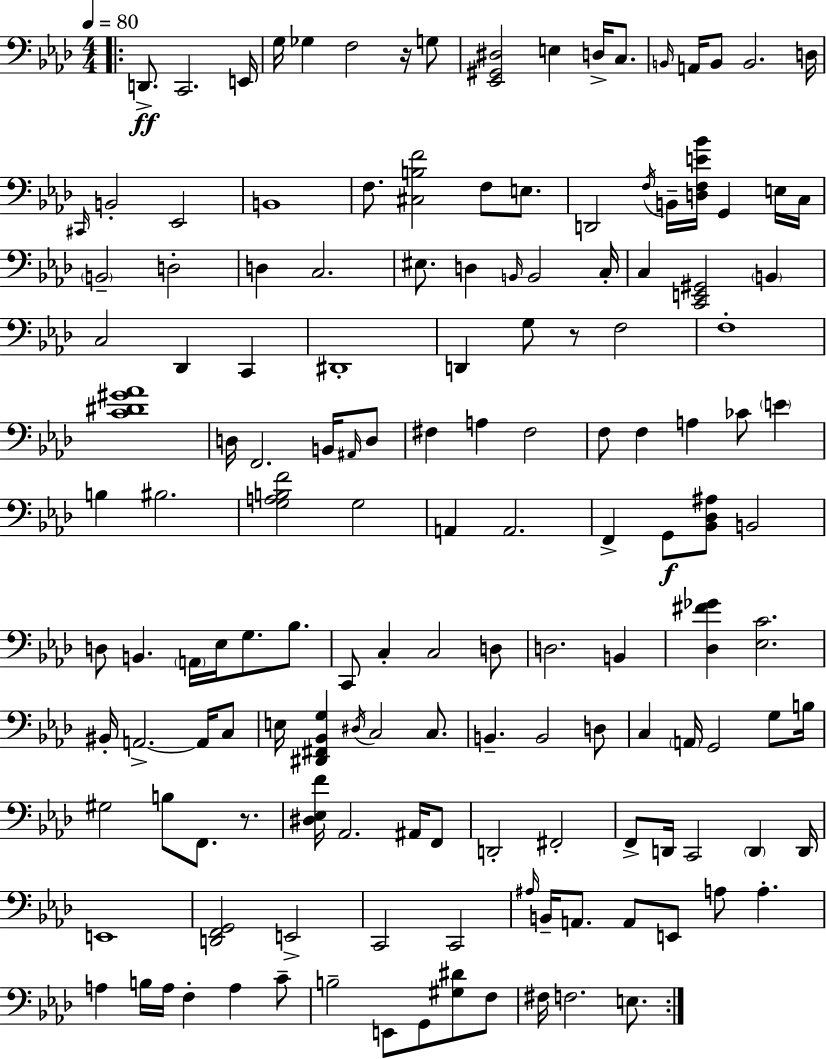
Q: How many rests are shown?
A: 3